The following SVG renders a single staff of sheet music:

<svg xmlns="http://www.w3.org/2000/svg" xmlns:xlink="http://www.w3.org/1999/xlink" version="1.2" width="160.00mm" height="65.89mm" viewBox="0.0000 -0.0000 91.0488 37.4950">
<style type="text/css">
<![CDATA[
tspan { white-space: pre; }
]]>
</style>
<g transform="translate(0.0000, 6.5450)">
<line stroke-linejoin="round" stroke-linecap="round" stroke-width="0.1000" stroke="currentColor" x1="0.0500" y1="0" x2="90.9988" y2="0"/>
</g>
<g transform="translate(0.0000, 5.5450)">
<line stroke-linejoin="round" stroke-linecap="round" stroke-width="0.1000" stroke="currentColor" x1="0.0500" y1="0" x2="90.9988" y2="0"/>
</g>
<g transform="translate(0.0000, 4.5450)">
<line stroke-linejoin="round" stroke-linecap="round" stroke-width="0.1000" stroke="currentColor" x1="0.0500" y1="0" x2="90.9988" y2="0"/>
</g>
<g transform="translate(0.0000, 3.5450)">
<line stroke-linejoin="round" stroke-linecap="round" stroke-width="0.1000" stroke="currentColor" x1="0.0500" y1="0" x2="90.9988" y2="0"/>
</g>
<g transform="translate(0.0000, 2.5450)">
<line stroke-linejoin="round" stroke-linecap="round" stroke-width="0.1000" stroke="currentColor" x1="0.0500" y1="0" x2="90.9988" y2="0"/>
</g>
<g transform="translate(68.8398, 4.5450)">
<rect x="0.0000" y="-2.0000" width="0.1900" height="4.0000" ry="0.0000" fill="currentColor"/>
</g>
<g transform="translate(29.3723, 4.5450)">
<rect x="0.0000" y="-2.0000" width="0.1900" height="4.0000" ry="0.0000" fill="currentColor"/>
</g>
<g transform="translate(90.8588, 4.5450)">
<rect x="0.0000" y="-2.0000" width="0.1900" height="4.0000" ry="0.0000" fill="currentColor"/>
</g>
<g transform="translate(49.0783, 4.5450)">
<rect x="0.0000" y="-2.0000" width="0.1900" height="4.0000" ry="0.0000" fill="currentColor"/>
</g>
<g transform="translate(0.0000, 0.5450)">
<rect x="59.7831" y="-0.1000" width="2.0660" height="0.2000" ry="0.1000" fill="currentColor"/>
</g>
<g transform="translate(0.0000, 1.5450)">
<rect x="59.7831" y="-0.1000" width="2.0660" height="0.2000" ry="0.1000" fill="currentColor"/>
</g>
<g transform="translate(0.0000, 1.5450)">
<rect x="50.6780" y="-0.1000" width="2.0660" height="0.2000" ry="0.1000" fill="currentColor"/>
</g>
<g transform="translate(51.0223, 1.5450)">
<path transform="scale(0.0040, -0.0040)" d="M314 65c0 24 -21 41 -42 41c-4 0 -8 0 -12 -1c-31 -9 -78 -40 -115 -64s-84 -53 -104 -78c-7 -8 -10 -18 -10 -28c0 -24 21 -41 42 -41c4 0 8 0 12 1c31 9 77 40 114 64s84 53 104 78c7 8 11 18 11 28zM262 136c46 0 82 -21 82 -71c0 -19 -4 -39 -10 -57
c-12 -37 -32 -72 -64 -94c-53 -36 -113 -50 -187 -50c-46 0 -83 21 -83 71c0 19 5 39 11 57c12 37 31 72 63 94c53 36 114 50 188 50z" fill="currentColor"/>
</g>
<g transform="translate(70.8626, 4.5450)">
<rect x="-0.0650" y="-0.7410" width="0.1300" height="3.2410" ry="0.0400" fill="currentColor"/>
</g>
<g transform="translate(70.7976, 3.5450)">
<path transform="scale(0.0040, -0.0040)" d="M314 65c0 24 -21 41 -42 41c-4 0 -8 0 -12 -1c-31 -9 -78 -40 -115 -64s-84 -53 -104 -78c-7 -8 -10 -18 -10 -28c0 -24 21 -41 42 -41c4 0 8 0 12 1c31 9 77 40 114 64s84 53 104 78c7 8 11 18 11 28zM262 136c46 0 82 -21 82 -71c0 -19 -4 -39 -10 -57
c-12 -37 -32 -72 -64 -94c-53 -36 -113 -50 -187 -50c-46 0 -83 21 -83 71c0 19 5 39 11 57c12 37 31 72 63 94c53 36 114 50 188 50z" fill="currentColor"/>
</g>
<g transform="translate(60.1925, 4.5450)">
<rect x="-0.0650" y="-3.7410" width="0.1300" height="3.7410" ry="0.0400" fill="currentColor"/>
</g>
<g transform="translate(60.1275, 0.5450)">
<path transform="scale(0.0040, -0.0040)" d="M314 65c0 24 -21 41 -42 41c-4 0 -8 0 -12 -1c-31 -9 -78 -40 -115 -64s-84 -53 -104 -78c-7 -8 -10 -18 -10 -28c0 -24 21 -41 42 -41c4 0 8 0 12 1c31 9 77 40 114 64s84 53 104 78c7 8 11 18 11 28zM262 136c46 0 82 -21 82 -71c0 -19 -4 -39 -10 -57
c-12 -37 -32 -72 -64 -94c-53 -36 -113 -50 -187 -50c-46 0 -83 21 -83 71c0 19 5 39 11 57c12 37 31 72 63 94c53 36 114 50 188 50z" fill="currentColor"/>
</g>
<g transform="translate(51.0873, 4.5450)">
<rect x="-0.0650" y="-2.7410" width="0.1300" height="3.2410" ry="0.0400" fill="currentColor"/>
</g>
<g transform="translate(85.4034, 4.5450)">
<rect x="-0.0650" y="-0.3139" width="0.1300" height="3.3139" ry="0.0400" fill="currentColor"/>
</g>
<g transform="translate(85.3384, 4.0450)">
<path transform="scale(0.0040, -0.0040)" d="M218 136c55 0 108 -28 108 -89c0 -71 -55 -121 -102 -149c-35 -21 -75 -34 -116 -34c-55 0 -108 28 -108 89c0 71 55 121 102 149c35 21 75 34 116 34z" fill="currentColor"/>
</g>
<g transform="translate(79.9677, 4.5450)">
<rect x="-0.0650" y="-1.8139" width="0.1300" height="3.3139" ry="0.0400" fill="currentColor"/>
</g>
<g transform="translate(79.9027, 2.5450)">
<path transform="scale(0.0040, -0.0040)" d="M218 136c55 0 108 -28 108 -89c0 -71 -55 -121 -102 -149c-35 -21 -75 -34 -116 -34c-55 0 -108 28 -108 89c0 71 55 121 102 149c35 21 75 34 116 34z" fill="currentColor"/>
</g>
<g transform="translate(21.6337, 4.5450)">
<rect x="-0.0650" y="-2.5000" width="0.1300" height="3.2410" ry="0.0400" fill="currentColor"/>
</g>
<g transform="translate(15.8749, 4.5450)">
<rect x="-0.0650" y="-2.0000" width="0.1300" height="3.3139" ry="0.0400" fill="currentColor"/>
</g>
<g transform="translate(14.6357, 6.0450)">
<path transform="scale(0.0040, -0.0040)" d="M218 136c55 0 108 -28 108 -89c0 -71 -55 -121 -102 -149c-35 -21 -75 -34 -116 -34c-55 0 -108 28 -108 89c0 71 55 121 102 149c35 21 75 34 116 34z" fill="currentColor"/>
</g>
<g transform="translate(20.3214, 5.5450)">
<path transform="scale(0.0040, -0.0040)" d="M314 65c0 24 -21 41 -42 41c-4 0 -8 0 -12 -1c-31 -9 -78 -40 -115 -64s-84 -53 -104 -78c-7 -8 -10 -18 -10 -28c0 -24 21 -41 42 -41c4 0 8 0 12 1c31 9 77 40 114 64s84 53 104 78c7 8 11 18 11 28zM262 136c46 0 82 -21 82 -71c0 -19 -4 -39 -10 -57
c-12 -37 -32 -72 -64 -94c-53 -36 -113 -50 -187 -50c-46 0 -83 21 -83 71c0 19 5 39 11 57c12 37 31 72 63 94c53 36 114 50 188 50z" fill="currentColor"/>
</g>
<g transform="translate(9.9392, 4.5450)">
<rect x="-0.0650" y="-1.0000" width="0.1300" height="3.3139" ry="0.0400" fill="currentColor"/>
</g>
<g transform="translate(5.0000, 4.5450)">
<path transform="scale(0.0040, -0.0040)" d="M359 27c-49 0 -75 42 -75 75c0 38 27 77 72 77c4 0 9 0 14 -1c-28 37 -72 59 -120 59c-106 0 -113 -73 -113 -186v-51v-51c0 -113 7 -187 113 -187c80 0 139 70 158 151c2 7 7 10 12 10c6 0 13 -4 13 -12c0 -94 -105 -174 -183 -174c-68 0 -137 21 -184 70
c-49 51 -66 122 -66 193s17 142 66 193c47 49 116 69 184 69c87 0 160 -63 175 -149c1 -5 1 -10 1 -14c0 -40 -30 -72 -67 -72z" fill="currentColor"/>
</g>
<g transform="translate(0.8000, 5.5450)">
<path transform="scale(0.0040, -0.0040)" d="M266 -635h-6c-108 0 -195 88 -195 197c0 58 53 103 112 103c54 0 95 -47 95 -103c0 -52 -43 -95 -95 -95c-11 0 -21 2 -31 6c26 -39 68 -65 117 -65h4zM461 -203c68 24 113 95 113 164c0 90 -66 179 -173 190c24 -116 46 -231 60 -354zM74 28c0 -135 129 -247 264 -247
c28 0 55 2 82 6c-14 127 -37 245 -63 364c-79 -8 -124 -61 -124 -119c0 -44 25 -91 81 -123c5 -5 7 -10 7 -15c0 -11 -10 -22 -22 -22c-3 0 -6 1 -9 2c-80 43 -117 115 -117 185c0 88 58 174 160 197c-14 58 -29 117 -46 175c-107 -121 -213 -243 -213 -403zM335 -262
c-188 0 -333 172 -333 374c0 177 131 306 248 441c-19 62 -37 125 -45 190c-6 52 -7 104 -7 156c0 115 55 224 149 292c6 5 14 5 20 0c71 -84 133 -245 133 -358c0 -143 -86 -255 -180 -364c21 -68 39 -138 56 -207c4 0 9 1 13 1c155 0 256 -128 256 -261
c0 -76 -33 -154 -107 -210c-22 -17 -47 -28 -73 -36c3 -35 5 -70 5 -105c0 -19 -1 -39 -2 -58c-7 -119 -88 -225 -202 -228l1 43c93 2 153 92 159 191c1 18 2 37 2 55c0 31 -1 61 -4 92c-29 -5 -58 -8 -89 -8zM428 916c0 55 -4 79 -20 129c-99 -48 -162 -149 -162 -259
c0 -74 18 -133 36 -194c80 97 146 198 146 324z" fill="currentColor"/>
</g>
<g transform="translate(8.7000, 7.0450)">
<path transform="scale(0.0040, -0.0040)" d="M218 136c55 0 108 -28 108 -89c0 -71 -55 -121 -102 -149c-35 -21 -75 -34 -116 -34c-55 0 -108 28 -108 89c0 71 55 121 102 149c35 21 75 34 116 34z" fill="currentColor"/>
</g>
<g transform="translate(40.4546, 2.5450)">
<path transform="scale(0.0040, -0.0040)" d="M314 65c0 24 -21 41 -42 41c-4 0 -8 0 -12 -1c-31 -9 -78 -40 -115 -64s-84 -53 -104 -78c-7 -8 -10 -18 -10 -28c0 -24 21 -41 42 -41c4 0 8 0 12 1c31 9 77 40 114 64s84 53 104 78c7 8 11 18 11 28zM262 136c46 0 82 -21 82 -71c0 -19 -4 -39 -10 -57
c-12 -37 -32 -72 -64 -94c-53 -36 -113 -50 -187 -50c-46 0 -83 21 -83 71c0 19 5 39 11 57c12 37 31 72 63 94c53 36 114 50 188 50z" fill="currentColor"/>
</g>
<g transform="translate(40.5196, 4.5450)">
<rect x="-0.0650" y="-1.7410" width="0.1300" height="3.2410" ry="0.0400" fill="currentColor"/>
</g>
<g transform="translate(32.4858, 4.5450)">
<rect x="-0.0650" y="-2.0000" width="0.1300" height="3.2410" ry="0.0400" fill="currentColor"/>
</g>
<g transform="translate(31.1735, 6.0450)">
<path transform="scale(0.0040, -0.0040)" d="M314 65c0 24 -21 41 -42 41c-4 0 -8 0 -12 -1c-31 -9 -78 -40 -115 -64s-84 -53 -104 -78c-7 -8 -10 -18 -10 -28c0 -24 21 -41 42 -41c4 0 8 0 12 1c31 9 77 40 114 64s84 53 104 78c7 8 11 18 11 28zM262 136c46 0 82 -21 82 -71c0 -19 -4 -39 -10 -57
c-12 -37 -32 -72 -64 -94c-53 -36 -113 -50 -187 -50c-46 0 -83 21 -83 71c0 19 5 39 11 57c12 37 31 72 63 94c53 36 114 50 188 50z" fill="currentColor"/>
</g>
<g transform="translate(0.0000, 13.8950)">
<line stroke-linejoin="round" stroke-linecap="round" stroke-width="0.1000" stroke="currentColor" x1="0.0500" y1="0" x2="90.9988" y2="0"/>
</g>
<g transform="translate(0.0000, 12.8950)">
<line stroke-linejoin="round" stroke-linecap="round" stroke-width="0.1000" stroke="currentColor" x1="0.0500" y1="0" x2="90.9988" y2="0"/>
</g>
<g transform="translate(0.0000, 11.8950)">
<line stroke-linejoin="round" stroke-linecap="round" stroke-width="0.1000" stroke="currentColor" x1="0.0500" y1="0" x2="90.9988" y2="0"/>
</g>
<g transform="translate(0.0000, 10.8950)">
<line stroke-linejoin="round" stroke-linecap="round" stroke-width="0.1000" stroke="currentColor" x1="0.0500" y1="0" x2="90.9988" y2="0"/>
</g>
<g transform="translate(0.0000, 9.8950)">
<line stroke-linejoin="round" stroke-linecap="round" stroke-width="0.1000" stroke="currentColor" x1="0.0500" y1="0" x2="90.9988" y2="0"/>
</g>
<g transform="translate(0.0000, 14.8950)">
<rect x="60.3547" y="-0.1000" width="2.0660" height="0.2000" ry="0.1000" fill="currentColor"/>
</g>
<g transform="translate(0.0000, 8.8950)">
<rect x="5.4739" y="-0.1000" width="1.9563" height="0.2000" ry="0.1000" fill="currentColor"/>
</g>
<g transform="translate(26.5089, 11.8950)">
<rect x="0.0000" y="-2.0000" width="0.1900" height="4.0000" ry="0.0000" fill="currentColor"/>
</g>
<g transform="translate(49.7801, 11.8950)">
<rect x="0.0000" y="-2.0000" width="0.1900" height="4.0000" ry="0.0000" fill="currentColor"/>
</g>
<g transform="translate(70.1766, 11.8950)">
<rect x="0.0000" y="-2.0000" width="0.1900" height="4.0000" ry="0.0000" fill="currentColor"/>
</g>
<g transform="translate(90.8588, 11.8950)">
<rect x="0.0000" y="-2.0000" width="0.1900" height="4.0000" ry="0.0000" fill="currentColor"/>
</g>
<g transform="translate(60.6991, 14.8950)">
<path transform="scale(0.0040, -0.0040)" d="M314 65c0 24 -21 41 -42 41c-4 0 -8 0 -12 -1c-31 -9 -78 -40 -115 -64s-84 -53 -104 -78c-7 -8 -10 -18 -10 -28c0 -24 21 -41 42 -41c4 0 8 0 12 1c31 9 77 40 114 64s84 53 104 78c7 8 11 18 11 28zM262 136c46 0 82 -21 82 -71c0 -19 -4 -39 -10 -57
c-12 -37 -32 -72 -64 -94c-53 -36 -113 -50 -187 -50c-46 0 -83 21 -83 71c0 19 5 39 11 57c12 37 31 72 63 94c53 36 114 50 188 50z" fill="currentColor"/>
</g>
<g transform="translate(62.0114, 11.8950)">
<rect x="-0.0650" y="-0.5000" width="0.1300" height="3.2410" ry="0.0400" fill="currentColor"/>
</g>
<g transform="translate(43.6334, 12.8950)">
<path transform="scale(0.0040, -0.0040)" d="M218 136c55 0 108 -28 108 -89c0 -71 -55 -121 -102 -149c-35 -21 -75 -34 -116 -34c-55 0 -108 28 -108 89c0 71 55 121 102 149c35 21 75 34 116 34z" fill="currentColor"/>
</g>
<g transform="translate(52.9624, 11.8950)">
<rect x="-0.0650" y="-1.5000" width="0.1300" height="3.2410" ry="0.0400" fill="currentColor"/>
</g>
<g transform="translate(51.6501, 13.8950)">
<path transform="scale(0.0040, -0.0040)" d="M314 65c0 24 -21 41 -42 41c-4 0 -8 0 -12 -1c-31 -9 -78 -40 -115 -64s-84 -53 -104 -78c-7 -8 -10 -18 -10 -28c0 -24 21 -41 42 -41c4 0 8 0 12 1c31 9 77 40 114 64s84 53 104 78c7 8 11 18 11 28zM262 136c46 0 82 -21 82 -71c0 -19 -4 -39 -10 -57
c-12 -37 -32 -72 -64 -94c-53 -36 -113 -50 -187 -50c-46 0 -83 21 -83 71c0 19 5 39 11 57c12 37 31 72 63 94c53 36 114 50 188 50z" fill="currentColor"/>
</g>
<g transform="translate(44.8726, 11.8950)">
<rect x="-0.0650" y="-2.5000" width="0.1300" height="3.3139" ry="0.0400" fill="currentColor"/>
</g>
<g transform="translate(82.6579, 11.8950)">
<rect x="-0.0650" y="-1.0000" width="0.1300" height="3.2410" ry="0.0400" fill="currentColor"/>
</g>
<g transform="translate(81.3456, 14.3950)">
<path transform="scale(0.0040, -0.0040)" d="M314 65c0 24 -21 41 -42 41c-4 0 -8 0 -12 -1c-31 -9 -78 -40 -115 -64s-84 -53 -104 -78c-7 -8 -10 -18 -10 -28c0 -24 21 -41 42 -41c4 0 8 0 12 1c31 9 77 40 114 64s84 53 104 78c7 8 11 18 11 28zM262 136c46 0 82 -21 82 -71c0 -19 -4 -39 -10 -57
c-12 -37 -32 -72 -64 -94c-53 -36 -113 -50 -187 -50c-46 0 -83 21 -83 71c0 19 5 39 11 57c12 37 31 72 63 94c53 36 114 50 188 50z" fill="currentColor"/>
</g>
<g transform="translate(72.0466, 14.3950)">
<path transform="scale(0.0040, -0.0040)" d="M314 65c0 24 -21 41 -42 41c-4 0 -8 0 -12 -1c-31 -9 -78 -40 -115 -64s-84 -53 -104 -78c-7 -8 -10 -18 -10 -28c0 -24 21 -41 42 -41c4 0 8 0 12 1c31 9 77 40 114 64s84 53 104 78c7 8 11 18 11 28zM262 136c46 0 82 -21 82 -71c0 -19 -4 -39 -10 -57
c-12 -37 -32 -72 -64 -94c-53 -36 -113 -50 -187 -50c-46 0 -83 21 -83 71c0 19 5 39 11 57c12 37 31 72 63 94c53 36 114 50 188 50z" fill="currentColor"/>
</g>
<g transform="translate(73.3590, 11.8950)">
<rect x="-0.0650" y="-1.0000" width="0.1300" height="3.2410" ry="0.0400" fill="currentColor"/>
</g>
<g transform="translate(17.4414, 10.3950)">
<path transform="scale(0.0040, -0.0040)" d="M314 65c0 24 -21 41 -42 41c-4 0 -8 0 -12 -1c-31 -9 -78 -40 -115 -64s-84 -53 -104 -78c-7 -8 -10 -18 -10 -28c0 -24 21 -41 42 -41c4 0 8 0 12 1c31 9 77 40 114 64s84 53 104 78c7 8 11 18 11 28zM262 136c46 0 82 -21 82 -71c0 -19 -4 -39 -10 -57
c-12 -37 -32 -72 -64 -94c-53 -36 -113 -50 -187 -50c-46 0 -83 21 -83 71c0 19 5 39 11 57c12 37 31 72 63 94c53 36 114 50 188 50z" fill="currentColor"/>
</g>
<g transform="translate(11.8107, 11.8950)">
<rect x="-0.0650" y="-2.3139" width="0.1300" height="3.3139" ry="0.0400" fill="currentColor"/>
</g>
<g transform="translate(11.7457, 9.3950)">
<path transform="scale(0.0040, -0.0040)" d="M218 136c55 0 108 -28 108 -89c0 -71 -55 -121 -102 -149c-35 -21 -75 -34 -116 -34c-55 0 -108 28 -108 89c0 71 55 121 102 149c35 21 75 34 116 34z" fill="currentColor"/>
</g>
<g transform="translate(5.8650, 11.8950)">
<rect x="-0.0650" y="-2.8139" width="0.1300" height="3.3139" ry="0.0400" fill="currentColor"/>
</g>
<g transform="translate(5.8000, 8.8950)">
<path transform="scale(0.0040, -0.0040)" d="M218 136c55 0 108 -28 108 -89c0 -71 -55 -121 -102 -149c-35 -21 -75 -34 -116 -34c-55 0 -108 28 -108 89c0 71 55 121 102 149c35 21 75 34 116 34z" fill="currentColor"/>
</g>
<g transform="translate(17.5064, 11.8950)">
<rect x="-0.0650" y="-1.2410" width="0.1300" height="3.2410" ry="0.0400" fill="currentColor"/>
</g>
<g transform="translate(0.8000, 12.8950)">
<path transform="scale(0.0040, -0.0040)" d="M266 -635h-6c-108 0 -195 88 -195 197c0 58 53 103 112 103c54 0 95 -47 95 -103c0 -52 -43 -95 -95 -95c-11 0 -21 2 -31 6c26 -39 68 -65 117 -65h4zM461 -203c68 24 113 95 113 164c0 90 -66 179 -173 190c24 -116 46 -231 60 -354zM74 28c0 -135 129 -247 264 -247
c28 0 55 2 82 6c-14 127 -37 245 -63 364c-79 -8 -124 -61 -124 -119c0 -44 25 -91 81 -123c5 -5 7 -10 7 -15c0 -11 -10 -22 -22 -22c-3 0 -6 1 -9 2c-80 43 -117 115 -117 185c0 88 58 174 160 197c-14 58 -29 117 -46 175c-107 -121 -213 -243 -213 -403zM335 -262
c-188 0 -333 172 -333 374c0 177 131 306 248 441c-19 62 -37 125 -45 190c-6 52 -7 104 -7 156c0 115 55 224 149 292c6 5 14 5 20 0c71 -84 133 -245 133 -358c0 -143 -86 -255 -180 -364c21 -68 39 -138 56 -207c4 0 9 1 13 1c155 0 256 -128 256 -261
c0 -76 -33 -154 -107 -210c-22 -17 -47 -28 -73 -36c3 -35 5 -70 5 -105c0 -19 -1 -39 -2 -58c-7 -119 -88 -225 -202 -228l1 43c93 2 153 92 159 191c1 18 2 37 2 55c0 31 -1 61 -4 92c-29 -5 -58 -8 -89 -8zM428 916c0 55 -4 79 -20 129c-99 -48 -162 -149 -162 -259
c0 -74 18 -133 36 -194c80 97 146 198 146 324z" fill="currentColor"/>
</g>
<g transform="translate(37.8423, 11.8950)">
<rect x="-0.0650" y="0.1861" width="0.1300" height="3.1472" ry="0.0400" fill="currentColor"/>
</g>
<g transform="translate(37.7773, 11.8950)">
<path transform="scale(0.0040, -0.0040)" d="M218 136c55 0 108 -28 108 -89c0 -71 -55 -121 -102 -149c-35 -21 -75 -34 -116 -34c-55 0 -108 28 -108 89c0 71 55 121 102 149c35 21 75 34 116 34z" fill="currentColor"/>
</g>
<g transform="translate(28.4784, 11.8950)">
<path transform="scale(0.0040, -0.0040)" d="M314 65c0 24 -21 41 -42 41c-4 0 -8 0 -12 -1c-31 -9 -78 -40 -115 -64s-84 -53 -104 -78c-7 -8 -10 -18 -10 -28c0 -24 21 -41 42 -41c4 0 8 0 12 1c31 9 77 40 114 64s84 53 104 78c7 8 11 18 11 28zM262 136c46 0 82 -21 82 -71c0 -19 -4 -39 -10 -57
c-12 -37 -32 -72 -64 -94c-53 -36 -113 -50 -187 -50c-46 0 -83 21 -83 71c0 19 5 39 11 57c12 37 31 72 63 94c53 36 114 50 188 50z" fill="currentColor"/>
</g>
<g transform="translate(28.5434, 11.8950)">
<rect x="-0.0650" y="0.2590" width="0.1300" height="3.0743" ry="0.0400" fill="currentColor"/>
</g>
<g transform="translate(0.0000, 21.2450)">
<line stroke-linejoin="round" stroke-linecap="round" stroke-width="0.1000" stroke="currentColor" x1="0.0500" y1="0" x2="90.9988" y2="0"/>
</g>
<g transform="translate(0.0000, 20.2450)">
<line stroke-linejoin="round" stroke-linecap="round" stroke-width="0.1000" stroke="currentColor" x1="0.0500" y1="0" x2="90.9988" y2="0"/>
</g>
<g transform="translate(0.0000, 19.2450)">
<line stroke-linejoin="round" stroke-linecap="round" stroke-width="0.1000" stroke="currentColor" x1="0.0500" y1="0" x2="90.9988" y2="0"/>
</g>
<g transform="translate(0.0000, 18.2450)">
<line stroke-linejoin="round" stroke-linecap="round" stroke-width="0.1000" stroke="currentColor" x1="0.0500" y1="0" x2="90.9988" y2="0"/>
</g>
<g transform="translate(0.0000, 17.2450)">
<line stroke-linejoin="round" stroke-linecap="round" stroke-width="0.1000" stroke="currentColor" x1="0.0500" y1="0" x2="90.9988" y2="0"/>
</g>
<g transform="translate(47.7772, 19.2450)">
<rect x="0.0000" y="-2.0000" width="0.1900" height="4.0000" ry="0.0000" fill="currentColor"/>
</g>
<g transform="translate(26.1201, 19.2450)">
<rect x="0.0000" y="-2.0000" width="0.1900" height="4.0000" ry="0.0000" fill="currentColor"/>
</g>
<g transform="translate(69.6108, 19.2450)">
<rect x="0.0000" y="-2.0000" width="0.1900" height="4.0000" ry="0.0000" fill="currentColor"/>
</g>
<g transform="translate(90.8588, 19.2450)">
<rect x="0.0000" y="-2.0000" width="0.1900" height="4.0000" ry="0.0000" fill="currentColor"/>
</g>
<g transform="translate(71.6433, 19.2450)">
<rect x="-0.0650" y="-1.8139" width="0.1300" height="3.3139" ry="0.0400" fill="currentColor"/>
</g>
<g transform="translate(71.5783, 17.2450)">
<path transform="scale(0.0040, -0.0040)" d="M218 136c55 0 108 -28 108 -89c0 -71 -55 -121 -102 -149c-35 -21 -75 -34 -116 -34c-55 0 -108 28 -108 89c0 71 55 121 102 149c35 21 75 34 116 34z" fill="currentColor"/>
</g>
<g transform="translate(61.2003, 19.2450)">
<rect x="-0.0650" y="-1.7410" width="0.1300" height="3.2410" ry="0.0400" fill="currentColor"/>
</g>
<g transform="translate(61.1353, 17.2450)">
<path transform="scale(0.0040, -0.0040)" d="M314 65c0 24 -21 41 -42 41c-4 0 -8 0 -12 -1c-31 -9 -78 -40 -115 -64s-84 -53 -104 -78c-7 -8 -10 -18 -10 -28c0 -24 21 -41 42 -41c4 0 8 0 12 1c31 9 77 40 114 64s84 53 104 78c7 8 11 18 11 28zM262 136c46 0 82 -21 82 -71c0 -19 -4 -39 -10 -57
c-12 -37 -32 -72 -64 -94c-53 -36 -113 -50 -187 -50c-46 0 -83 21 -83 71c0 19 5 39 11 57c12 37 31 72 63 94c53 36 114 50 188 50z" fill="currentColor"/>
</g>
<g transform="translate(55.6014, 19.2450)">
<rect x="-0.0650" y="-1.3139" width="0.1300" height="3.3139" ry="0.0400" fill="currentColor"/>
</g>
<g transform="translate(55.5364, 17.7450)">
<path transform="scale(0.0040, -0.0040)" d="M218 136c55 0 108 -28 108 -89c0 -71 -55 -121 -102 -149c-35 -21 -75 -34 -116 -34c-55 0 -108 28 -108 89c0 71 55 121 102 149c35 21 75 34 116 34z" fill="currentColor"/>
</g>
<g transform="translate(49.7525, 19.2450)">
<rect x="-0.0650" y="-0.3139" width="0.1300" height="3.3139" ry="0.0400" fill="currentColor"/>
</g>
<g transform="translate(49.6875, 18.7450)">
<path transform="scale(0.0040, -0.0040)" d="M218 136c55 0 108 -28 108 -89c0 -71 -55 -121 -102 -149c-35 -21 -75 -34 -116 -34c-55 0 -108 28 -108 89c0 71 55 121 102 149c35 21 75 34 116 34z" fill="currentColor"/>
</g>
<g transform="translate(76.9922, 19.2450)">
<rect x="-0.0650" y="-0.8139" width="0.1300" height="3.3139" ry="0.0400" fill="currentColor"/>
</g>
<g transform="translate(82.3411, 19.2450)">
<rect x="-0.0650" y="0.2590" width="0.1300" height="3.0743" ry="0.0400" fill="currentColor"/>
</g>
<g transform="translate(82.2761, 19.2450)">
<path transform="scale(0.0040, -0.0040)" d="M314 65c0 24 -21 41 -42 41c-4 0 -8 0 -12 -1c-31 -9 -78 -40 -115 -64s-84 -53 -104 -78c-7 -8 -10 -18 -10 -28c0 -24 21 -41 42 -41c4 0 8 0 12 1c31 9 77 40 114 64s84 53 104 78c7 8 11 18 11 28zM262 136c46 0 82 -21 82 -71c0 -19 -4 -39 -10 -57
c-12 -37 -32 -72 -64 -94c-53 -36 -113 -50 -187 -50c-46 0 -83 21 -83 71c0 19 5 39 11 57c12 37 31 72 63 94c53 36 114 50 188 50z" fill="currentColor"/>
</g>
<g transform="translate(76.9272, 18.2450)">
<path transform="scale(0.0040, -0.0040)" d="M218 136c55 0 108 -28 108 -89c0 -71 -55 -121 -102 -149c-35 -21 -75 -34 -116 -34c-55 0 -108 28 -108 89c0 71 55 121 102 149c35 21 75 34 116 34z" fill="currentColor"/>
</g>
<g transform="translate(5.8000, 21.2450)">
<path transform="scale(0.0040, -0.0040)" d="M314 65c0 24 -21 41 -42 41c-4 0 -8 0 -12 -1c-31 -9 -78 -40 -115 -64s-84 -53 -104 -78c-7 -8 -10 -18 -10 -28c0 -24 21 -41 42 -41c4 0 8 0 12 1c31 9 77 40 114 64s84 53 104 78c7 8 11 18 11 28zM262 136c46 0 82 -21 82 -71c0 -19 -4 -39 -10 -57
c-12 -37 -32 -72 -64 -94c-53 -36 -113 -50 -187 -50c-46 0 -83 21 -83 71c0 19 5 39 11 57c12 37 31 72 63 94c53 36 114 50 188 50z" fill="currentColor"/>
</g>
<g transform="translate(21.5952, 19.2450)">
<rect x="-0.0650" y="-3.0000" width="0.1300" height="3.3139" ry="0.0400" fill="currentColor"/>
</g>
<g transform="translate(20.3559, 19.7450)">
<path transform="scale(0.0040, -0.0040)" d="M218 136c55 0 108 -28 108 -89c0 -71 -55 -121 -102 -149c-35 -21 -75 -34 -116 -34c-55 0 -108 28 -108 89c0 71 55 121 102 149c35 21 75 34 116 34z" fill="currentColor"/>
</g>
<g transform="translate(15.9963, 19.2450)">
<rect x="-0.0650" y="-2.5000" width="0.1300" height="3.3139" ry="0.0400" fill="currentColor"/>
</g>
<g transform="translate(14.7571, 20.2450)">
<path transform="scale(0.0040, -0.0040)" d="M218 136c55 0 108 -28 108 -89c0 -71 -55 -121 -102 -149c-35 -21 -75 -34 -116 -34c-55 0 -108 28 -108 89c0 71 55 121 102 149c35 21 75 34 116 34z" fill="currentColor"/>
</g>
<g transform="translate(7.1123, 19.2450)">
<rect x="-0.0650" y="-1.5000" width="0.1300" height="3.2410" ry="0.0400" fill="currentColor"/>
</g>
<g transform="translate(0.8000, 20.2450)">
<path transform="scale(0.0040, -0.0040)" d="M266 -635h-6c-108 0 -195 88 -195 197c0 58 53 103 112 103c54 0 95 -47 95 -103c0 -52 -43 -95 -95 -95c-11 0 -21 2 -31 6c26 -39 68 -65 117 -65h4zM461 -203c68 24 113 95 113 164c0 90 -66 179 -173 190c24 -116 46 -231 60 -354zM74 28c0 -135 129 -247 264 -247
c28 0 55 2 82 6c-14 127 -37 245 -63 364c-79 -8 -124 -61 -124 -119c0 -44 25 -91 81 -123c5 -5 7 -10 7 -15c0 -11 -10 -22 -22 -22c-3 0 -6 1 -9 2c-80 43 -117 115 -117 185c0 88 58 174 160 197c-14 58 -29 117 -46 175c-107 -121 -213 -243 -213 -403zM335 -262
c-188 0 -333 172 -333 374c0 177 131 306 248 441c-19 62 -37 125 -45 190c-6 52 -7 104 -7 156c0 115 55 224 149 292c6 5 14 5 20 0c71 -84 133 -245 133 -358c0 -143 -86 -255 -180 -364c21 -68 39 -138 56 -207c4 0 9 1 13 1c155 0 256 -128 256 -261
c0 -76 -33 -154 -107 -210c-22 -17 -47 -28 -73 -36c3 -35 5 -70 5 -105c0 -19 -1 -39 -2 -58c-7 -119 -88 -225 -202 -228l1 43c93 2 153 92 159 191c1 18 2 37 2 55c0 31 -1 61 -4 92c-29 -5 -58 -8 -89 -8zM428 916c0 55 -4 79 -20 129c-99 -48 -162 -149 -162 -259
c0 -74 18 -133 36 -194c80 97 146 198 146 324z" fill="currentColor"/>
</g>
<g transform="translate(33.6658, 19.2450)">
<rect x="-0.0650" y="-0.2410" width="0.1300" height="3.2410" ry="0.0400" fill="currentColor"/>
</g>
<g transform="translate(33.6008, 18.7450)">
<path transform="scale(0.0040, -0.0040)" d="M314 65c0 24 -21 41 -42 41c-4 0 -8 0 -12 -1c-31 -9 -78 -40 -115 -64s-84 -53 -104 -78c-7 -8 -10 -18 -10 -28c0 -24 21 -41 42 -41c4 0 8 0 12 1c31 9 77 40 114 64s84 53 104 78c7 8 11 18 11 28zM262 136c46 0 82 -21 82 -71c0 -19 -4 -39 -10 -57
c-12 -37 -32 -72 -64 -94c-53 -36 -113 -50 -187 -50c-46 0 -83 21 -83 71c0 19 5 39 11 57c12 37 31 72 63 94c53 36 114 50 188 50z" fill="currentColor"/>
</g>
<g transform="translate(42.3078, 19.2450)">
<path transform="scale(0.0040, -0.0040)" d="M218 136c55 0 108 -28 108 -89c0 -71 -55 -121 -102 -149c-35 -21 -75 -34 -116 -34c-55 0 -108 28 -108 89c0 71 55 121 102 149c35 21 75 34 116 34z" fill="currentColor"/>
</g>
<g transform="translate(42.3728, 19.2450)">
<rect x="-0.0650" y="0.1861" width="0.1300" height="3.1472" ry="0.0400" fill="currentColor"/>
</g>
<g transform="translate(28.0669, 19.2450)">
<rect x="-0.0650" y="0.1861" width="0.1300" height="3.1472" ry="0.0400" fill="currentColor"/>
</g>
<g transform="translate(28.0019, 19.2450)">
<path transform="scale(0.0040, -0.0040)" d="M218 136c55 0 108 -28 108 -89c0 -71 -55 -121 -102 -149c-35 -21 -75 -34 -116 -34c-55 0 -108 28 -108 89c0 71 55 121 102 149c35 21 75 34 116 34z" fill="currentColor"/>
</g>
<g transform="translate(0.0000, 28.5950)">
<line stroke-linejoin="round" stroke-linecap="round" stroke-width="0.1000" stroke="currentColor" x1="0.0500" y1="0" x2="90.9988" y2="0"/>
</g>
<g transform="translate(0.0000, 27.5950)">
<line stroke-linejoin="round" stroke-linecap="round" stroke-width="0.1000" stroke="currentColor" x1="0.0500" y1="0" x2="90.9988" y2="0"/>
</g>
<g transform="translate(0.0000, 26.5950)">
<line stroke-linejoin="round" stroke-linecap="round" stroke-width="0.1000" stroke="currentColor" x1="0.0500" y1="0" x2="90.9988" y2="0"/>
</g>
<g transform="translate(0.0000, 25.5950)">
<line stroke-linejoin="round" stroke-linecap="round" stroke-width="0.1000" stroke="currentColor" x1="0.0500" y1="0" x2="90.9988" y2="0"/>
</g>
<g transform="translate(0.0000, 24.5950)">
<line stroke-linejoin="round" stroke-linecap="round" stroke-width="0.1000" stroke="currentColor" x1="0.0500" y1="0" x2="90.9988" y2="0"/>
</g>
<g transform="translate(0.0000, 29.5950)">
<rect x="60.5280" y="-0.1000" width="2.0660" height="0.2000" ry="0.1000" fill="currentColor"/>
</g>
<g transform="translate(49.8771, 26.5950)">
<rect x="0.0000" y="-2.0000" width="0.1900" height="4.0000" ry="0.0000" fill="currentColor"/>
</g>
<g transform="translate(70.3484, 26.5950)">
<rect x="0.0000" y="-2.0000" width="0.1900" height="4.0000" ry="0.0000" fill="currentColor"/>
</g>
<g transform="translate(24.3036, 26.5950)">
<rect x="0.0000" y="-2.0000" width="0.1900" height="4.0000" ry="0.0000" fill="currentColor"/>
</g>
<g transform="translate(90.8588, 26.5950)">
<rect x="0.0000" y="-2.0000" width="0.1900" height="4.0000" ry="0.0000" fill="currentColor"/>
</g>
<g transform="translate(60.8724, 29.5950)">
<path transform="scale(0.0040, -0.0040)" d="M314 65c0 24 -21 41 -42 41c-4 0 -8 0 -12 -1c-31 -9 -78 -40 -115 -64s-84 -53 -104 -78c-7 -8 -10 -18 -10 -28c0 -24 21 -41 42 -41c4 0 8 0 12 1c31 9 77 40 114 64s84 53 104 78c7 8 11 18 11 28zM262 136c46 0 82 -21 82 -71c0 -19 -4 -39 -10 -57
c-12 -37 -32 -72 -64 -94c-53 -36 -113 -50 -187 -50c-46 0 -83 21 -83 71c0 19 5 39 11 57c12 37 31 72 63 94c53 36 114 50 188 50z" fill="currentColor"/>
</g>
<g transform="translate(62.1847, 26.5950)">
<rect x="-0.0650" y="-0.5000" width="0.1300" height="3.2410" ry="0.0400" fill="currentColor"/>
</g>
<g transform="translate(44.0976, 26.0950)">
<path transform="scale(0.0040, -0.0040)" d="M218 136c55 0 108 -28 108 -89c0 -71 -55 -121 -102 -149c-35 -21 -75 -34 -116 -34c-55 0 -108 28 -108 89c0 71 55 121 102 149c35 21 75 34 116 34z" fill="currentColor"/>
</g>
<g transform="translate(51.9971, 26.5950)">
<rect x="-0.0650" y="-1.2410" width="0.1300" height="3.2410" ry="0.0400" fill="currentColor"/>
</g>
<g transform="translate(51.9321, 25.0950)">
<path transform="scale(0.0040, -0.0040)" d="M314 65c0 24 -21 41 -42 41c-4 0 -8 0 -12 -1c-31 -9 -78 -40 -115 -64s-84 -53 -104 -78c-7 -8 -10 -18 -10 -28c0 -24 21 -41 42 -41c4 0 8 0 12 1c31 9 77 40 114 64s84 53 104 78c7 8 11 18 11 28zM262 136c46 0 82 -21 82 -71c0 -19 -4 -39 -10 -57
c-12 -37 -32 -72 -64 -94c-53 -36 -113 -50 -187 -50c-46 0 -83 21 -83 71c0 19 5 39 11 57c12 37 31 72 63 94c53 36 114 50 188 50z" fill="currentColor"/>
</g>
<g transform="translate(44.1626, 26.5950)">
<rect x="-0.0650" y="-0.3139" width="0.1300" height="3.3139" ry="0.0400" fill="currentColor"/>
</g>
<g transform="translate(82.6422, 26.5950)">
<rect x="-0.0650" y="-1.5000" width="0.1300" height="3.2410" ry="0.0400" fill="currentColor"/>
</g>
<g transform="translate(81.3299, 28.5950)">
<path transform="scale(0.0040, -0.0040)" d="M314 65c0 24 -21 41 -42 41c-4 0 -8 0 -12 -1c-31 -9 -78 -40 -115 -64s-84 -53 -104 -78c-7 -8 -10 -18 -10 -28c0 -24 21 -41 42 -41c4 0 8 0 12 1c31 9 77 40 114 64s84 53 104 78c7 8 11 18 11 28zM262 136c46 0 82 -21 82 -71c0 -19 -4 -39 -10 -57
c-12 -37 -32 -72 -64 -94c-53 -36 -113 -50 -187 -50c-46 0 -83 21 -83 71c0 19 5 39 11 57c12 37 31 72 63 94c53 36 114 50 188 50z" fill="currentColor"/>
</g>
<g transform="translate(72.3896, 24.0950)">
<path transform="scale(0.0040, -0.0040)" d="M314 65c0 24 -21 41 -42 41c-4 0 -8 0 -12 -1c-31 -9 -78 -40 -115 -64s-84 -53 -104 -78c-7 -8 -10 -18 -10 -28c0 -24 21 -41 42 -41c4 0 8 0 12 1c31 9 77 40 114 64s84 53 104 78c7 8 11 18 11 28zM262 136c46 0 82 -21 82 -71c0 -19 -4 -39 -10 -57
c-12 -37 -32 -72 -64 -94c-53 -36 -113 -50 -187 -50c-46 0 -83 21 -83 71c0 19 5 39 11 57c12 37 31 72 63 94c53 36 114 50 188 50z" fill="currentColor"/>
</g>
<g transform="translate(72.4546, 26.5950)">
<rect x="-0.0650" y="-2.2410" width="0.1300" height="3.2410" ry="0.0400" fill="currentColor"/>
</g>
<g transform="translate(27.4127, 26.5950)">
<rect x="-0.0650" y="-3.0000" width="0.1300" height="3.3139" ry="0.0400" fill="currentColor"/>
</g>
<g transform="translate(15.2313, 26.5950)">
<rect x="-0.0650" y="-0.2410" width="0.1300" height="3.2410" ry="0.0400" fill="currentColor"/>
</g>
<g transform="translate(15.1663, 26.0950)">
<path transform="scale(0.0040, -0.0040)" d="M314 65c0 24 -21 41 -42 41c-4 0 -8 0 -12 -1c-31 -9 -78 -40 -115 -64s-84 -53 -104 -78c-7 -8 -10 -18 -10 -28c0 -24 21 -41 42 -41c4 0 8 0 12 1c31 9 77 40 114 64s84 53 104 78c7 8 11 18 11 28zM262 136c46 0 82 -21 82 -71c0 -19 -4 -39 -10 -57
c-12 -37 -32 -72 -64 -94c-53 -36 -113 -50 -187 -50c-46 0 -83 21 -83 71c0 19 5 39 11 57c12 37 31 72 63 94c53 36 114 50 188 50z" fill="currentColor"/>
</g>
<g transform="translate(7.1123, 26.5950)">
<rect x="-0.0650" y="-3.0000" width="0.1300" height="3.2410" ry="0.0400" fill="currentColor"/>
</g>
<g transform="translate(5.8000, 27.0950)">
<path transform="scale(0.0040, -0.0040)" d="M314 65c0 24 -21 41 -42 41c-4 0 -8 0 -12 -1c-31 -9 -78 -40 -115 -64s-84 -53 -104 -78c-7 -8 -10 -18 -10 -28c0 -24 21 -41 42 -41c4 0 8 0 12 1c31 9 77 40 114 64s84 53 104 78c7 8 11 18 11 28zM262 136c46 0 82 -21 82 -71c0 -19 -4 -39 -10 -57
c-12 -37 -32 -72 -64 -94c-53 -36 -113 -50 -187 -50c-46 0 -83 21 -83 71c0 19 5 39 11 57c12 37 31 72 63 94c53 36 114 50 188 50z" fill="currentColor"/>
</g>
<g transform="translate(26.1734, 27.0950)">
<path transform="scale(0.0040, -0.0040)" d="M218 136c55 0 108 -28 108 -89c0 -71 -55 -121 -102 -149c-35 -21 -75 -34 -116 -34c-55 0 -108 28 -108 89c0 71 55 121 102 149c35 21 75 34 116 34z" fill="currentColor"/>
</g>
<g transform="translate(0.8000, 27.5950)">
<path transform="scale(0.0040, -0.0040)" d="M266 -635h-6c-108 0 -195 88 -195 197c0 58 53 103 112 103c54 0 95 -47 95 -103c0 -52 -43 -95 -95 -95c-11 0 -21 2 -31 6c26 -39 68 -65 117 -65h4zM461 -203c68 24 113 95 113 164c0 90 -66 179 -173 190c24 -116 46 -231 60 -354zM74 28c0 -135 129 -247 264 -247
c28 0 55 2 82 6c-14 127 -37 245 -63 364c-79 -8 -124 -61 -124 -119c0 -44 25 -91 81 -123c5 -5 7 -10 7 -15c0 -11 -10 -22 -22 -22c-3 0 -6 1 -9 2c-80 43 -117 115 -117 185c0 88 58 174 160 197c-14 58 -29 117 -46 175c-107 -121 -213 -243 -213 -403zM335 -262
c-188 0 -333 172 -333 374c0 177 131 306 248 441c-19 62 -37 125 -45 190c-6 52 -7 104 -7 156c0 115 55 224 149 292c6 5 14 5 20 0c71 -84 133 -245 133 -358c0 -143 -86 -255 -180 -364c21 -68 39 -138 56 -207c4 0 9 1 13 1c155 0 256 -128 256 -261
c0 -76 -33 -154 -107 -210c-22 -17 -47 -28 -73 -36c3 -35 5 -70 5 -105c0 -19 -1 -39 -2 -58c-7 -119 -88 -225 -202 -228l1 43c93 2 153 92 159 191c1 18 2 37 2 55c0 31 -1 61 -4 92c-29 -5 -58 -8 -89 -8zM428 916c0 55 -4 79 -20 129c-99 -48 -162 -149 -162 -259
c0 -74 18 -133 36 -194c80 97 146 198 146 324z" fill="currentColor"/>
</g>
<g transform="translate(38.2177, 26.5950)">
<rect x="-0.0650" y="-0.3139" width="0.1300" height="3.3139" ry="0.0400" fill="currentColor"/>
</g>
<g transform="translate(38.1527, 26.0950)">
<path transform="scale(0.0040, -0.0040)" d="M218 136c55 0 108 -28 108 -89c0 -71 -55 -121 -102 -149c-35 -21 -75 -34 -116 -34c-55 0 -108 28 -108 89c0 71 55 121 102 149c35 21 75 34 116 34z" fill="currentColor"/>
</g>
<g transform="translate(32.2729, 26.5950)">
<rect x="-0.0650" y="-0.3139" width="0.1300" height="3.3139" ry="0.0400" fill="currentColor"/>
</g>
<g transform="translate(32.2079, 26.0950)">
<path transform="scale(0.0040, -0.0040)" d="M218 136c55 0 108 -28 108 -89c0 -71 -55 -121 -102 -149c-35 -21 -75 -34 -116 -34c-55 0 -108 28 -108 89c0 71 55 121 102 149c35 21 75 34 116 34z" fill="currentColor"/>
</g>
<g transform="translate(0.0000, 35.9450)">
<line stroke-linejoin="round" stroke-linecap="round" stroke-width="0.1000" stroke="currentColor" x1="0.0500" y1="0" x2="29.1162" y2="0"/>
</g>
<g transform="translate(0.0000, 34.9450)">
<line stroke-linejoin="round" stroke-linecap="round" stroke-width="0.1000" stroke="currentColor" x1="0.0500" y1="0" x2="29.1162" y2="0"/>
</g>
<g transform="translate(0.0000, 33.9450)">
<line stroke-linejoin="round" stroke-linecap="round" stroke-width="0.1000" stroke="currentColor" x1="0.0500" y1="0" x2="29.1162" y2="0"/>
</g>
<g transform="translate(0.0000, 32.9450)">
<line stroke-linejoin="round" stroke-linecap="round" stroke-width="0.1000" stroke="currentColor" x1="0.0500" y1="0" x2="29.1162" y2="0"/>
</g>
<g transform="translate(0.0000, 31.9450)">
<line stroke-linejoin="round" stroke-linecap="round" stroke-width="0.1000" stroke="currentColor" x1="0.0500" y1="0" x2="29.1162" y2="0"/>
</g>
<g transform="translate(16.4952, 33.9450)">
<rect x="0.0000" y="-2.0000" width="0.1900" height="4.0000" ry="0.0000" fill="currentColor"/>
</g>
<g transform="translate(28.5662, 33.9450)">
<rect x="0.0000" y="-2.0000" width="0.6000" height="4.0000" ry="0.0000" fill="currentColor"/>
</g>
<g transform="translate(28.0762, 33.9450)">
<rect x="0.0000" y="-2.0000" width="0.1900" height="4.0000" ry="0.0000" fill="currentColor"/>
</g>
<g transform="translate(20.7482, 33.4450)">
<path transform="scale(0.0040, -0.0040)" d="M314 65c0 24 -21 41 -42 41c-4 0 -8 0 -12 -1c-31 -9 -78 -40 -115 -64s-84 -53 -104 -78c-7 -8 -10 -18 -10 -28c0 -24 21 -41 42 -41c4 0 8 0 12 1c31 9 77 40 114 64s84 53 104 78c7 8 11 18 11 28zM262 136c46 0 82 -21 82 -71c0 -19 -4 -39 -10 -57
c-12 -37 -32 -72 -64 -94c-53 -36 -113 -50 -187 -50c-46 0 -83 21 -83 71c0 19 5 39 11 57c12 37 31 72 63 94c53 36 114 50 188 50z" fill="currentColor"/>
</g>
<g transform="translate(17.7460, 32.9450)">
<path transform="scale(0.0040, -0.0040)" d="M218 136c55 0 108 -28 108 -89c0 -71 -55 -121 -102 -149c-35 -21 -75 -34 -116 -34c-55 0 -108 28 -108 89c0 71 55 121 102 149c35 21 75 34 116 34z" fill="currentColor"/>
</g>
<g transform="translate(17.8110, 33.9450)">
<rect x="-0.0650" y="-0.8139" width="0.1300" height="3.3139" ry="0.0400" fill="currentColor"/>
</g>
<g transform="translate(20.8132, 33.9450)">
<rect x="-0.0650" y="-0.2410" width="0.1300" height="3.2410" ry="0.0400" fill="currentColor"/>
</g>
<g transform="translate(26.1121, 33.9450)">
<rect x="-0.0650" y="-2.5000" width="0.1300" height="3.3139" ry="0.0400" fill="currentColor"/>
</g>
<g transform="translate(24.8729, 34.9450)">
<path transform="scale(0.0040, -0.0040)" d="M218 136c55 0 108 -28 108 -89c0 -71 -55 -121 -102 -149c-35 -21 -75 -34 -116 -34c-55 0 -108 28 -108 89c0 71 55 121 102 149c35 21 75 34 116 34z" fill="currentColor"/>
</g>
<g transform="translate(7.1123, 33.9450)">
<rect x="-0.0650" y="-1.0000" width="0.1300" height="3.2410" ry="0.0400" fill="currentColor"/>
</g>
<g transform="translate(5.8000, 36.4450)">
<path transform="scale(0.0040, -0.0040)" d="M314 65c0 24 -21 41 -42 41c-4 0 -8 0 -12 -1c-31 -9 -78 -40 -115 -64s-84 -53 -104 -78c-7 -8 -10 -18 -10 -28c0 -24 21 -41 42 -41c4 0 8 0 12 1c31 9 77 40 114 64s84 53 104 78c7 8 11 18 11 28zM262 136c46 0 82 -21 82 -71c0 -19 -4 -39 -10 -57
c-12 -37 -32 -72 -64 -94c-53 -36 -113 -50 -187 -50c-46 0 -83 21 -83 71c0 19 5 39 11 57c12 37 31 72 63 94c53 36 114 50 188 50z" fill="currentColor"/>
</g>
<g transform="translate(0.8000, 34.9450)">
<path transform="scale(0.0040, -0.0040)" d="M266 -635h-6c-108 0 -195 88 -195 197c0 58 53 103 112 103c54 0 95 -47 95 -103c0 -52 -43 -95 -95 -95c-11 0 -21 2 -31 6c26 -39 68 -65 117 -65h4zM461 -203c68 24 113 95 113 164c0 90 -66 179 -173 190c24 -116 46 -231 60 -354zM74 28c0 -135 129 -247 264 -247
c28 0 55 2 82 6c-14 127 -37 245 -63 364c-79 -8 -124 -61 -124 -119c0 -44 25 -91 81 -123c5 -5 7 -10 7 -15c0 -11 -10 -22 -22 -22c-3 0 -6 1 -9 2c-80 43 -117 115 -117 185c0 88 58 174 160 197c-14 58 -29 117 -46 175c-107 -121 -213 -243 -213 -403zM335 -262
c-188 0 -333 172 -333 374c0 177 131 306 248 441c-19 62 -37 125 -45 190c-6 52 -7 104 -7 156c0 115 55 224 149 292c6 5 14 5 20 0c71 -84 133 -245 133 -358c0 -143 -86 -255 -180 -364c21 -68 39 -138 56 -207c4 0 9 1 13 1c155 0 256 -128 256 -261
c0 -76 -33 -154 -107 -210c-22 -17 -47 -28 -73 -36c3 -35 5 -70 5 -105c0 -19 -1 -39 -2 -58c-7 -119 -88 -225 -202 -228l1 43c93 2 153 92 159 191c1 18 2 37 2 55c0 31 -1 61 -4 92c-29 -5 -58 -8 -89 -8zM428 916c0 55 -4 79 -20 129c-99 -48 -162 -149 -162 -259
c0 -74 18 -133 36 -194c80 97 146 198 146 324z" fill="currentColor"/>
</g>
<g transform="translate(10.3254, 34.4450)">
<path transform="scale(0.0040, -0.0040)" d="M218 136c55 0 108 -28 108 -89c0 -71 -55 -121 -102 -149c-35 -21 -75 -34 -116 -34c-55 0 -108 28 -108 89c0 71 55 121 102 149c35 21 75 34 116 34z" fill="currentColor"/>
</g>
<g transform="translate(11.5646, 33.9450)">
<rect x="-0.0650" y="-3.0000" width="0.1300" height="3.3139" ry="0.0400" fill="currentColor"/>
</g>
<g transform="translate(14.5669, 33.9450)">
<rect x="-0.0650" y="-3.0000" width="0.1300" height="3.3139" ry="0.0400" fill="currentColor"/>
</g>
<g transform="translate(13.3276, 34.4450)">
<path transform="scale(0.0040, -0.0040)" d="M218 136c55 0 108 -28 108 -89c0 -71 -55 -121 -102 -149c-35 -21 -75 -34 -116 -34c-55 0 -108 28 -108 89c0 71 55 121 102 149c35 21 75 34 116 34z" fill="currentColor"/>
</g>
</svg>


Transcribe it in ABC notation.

X:1
T:
M:C
L:1/8
K:C
D2 F2 G4 | F4 f4 | a4 c'4 | d4 f2 c2 |
a2 g2 e4 | B4 B2 G2 | E4 C4 | D4 D4 |
E4 G2 A2 | B2 c4 B2 | c2 e2 f4 | f2 d2 B4 |
A4 c4 | A2 c2 c2 c2 | e4 C4 | g4 E4 |
D4 A2 A2 | d2 c4 G2 |]